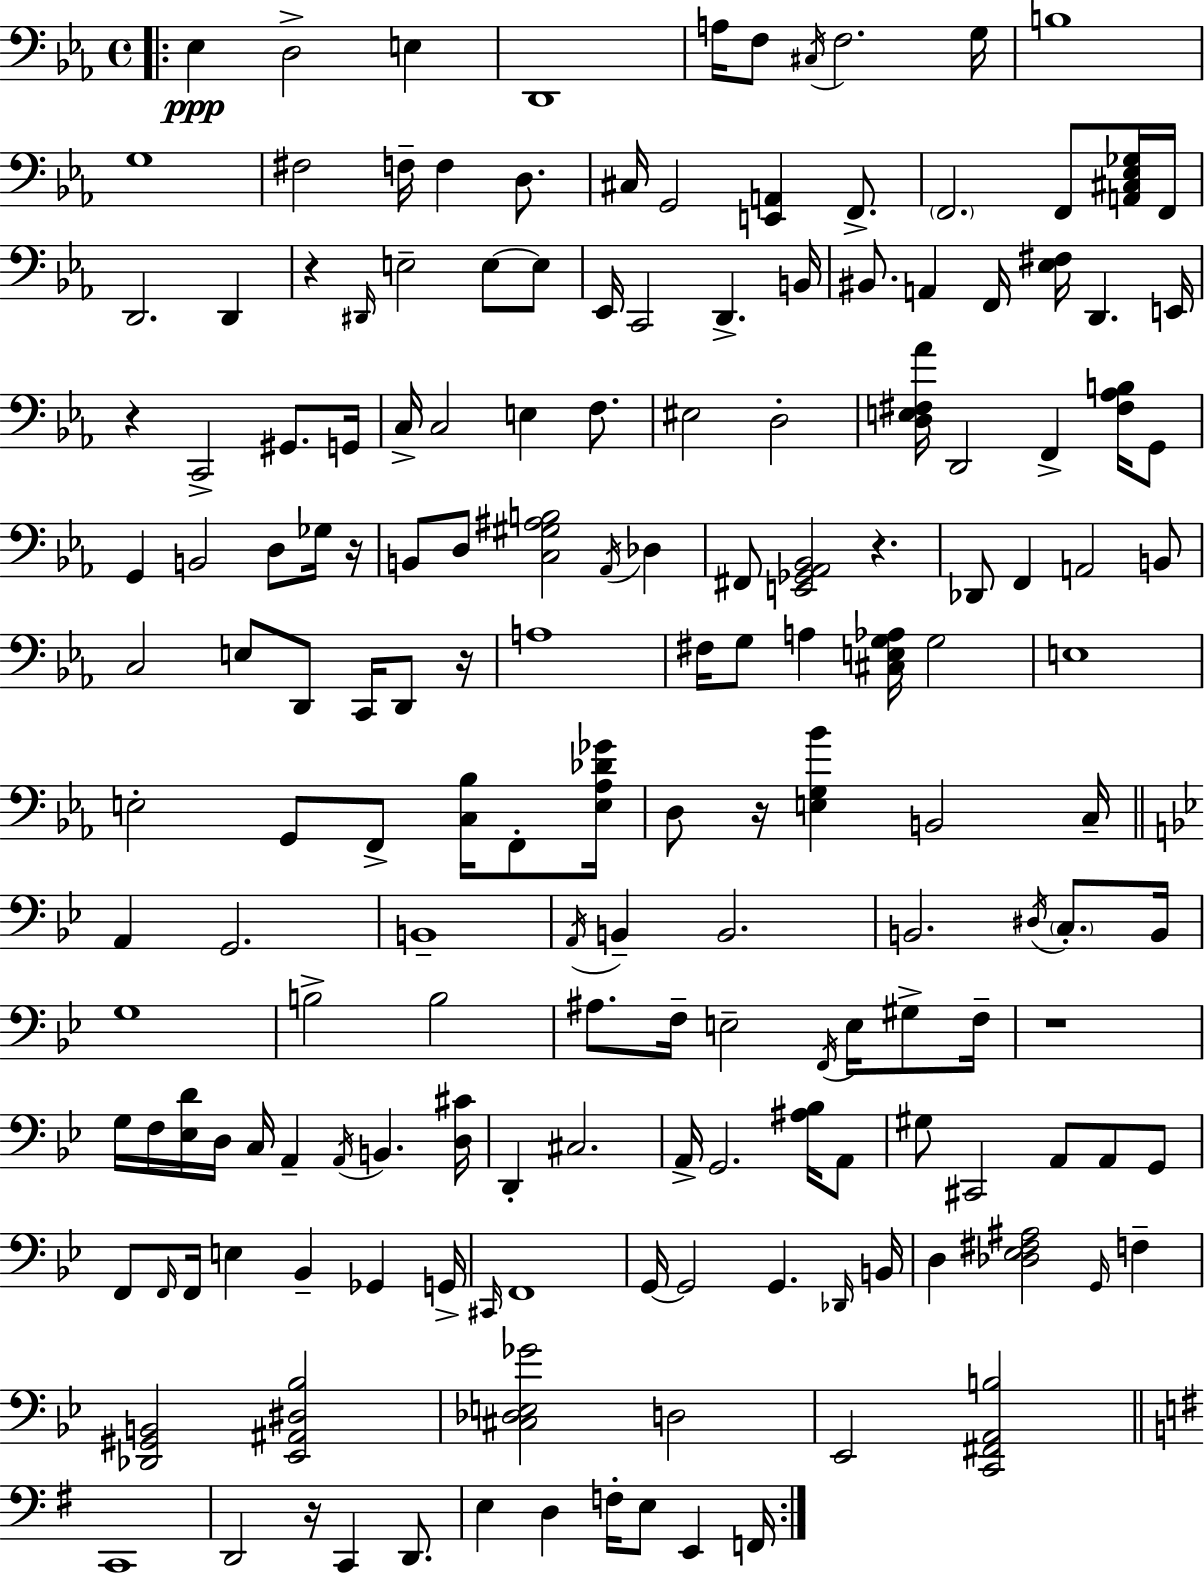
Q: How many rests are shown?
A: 8